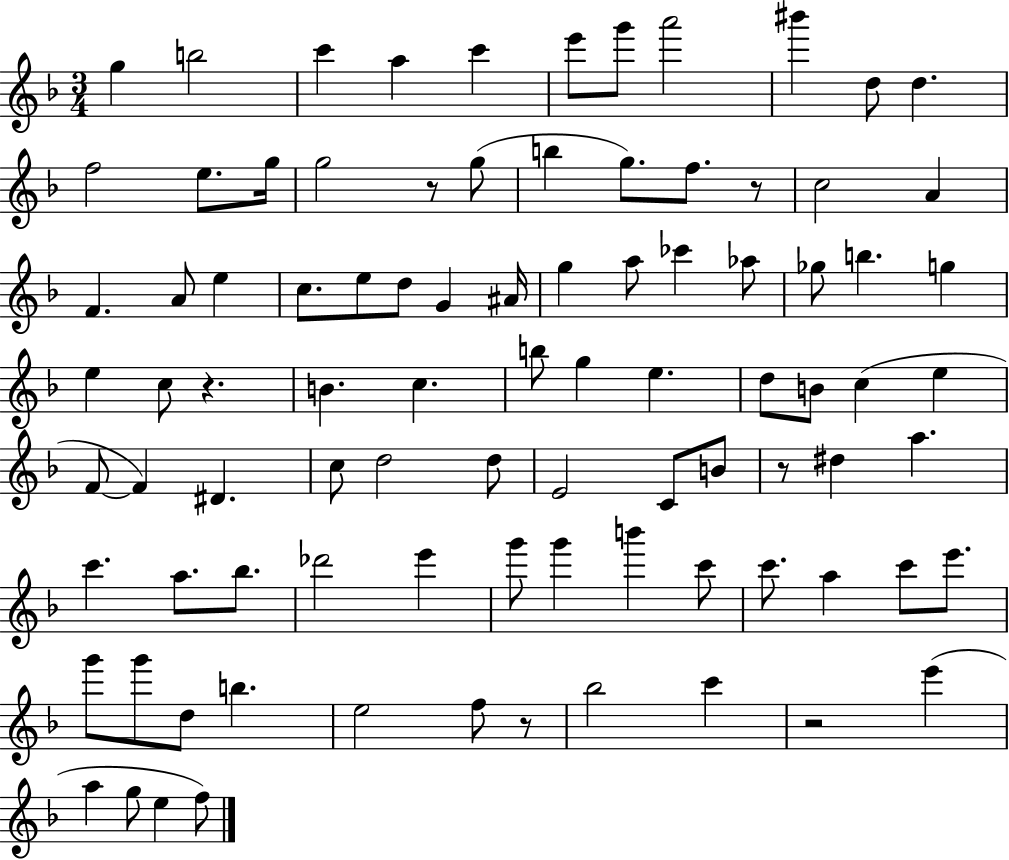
{
  \clef treble
  \numericTimeSignature
  \time 3/4
  \key f \major
  g''4 b''2 | c'''4 a''4 c'''4 | e'''8 g'''8 a'''2 | bis'''4 d''8 d''4. | \break f''2 e''8. g''16 | g''2 r8 g''8( | b''4 g''8.) f''8. r8 | c''2 a'4 | \break f'4. a'8 e''4 | c''8. e''8 d''8 g'4 ais'16 | g''4 a''8 ces'''4 aes''8 | ges''8 b''4. g''4 | \break e''4 c''8 r4. | b'4. c''4. | b''8 g''4 e''4. | d''8 b'8 c''4( e''4 | \break f'8~ f'4) dis'4. | c''8 d''2 d''8 | e'2 c'8 b'8 | r8 dis''4 a''4. | \break c'''4. a''8. bes''8. | des'''2 e'''4 | g'''8 g'''4 b'''4 c'''8 | c'''8. a''4 c'''8 e'''8. | \break g'''8 g'''8 d''8 b''4. | e''2 f''8 r8 | bes''2 c'''4 | r2 e'''4( | \break a''4 g''8 e''4 f''8) | \bar "|."
}